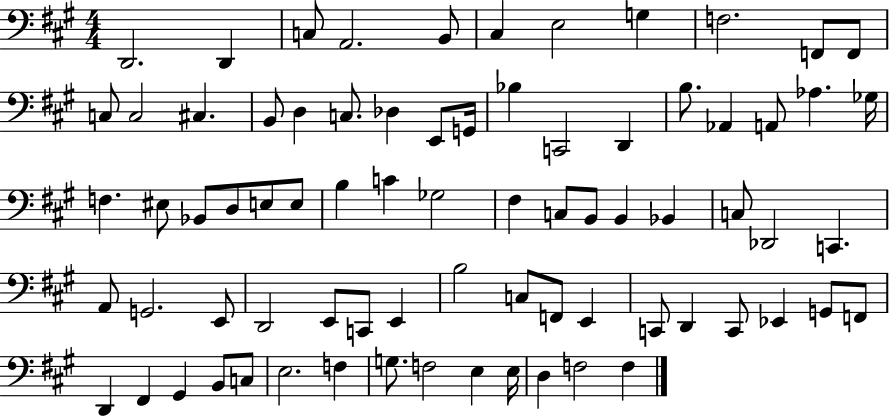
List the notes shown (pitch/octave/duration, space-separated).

D2/h. D2/q C3/e A2/h. B2/e C#3/q E3/h G3/q F3/h. F2/e F2/e C3/e C3/h C#3/q. B2/e D3/q C3/e. Db3/q E2/e G2/s Bb3/q C2/h D2/q B3/e. Ab2/q A2/e Ab3/q. Gb3/s F3/q. E#3/e Bb2/e D3/e E3/e E3/e B3/q C4/q Gb3/h F#3/q C3/e B2/e B2/q Bb2/q C3/e Db2/h C2/q. A2/e G2/h. E2/e D2/h E2/e C2/e E2/q B3/h C3/e F2/e E2/q C2/e D2/q C2/e Eb2/q G2/e F2/e D2/q F#2/q G#2/q B2/e C3/e E3/h. F3/q G3/e. F3/h E3/q E3/s D3/q F3/h F3/q